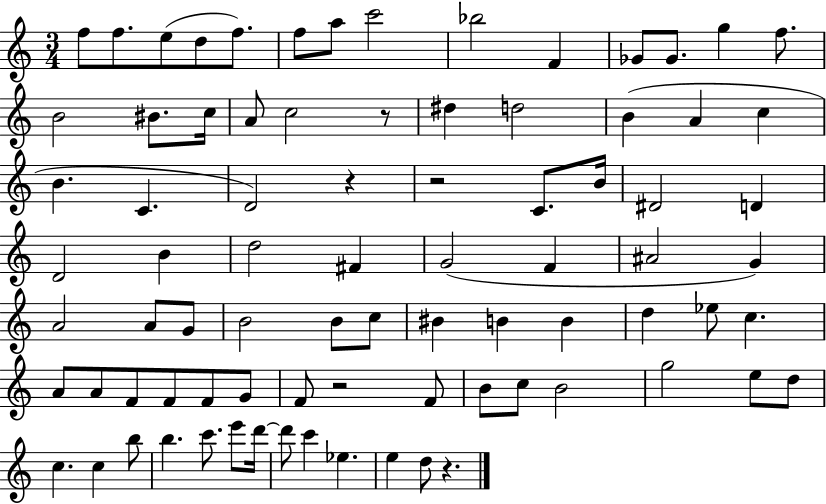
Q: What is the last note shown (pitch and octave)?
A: D5